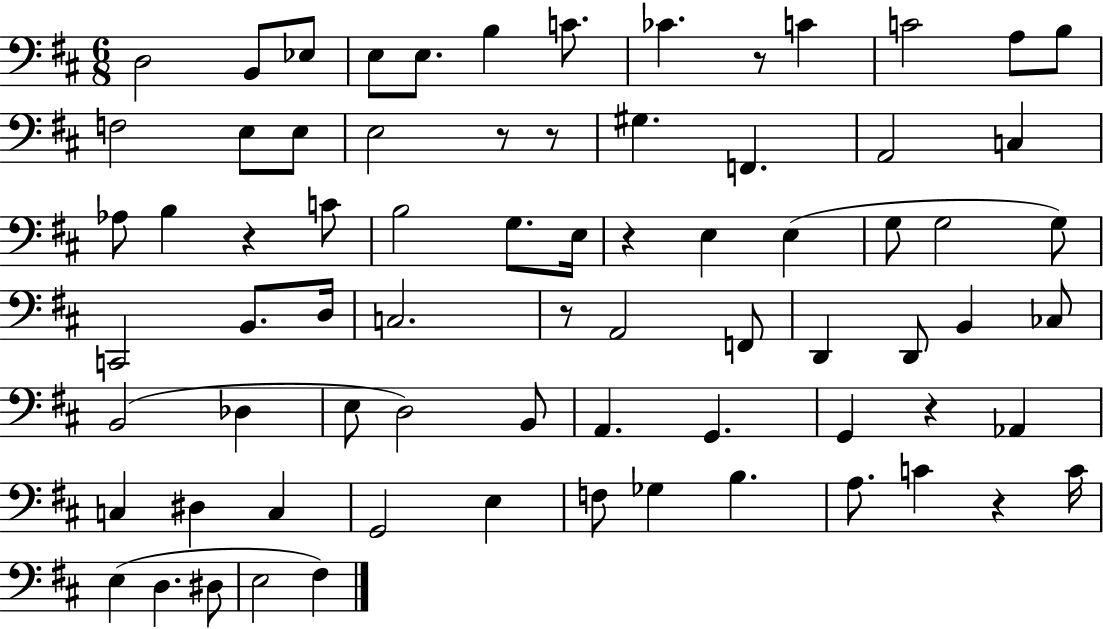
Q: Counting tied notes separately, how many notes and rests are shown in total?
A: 74